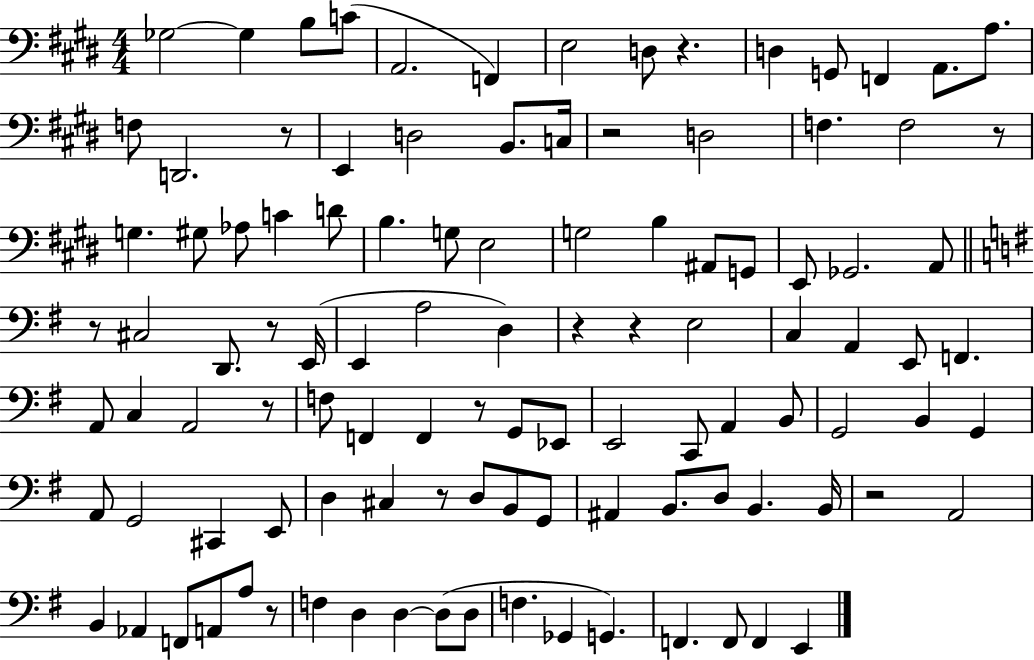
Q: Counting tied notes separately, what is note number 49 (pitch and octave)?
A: A2